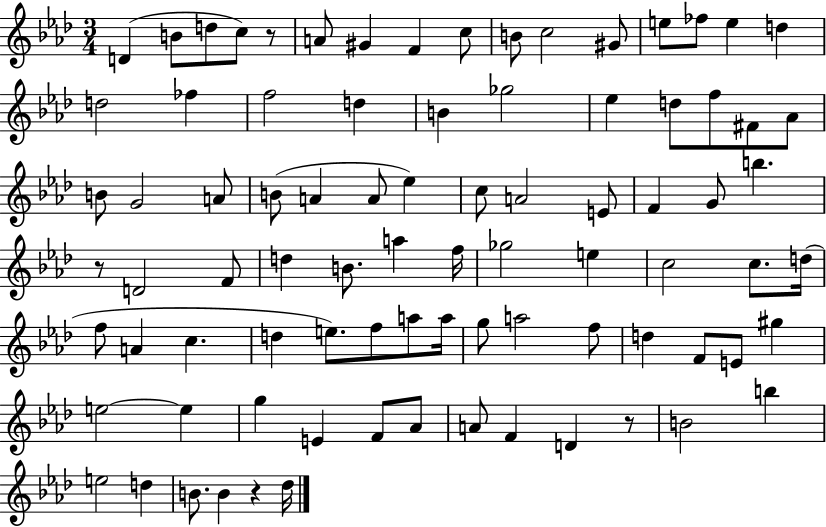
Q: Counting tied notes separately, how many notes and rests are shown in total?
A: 85